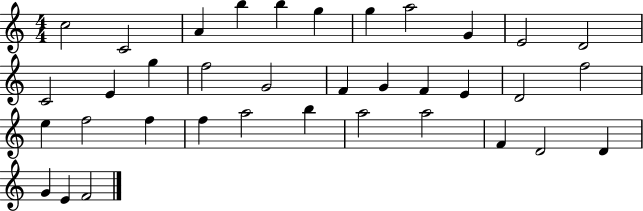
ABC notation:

X:1
T:
M:4/4
L:1/8
K:C
c4 C4 | A2 b2 b2 g2 | g2 a4 G2 | E4 D4 |
C4 E2 g2 | f4 G4 | F2 G2 F2 E2 | D4 f4 |
e2 f4 f2 | f2 a4 b2 | a4 a4 | F2 D4 D2 |
G2 E2 F4 |]